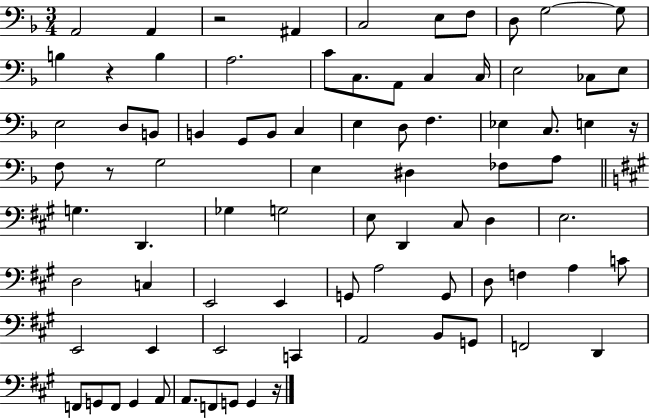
{
  \clef bass
  \numericTimeSignature
  \time 3/4
  \key f \major
  a,2 a,4 | r2 ais,4 | c2 e8 f8 | d8 g2~ g8 | \break b4 r4 b4 | a2. | c'8 c8. a,8 c4 c16 | e2 ces8 e8 | \break e2 d8 b,8 | b,4 g,8 b,8 c4 | e4 d8 f4. | ees4 c8. e4 r16 | \break f8 r8 g2 | e4 dis4 fes8 a8 | \bar "||" \break \key a \major g4. d,4. | ges4 g2 | e8 d,4 cis8 d4 | e2. | \break d2 c4 | e,2 e,4 | g,8 a2 g,8 | d8 f4 a4 c'8 | \break e,2 e,4 | e,2 c,4 | a,2 b,8 g,8 | f,2 d,4 | \break f,8 g,8 f,8 g,4 a,8 | a,8. f,8 g,8 g,4 r16 | \bar "|."
}